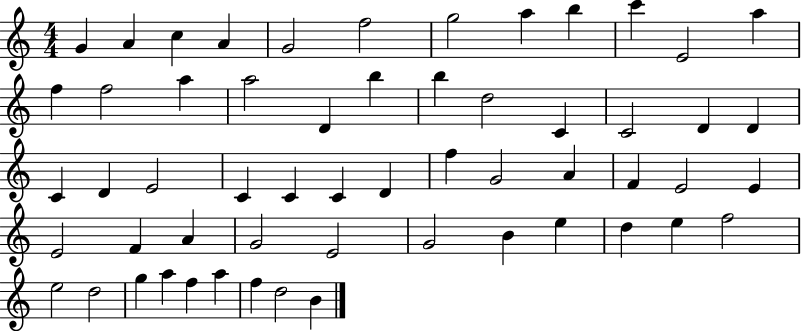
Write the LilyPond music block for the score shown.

{
  \clef treble
  \numericTimeSignature
  \time 4/4
  \key c \major
  g'4 a'4 c''4 a'4 | g'2 f''2 | g''2 a''4 b''4 | c'''4 e'2 a''4 | \break f''4 f''2 a''4 | a''2 d'4 b''4 | b''4 d''2 c'4 | c'2 d'4 d'4 | \break c'4 d'4 e'2 | c'4 c'4 c'4 d'4 | f''4 g'2 a'4 | f'4 e'2 e'4 | \break e'2 f'4 a'4 | g'2 e'2 | g'2 b'4 e''4 | d''4 e''4 f''2 | \break e''2 d''2 | g''4 a''4 f''4 a''4 | f''4 d''2 b'4 | \bar "|."
}